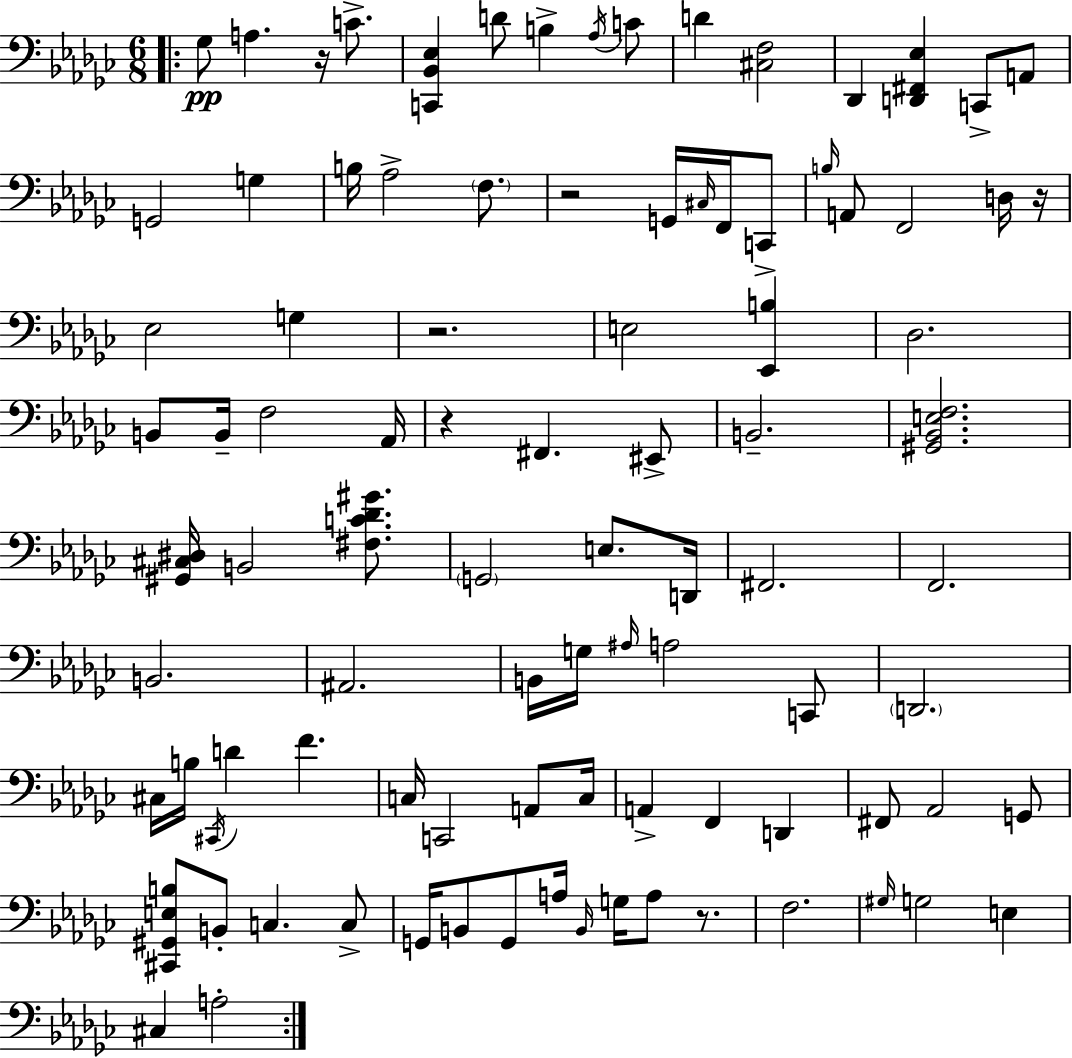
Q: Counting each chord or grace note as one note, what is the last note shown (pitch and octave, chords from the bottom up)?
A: A3